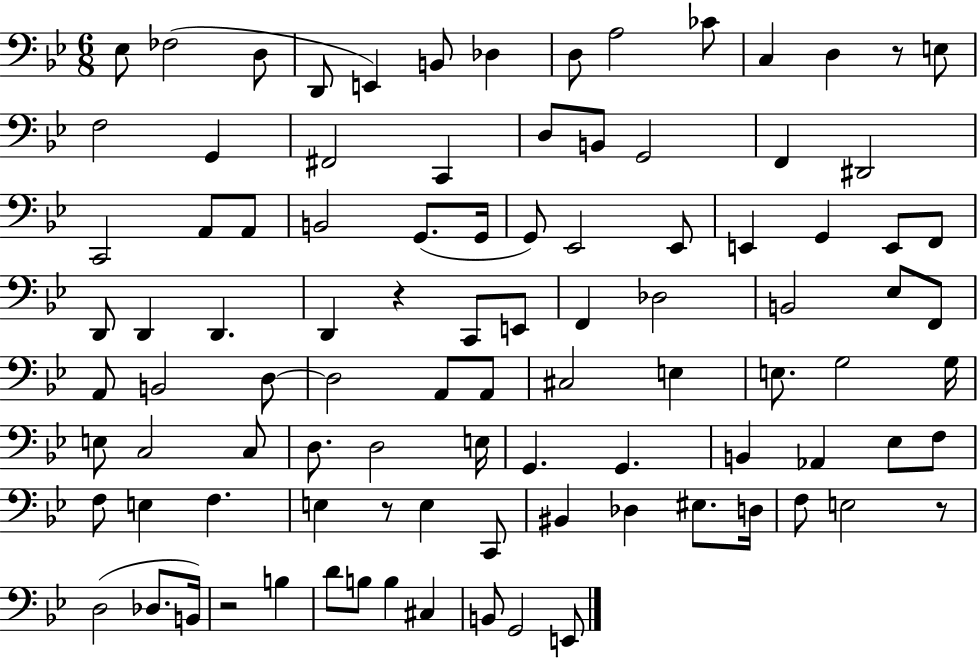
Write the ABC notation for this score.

X:1
T:
M:6/8
L:1/8
K:Bb clef=bass
E, (_F,4 D, | D,, =E,,2) =B,, _D,2 | D, A,4 _C | C,2 D,2 z =E, |
F,4 G,,2 | ^F,,4 C,,2 | D, =B,, G,,4 | F,,2 ^D,,4 |
C,,4 A,, A,, | =B,,4 (G,,3/2 G,,/2 | G,,) E,,4 E,, | =E,,2 G,,2 =E,, F,, |
D,, D,,2 D,,3 | D,,2 z2 C,, =E,, | F,,2 _D,4 | =B,,4 E, F,, |
A,, =B,,4 D,- | D,4 A,, A,, | ^C,4 =E,2 | =E,3/2 G,4 G,/2 |
=E, C,4 C, | D,3/2 D,4 =E,/2 | G,,3 G,,3 | =B,,2 _A,,2 E, F, |
F, =E,2 F,3 | =E,2 z =E,2 C,, | ^B,,2 _D,2 ^E,3/2 =D,/2 | F, =E,4 z |
(D,4 _D,3/2 =B,,/2) | z4 =B,2 | D =B, =B,2 ^C,2 | =B,, G,,4 =E,, |]